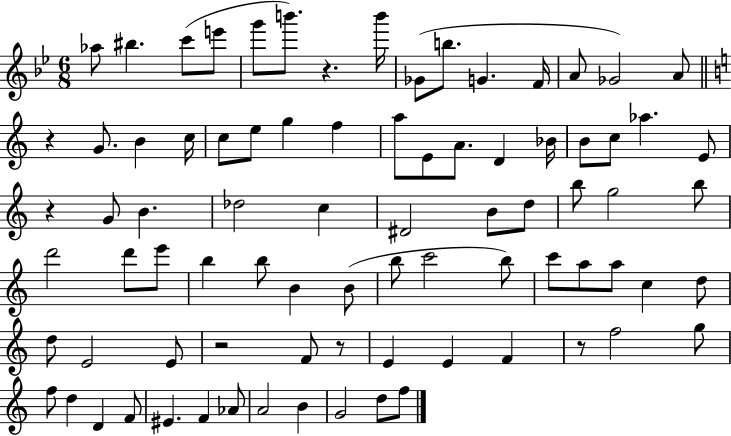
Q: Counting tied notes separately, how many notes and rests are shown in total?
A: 82